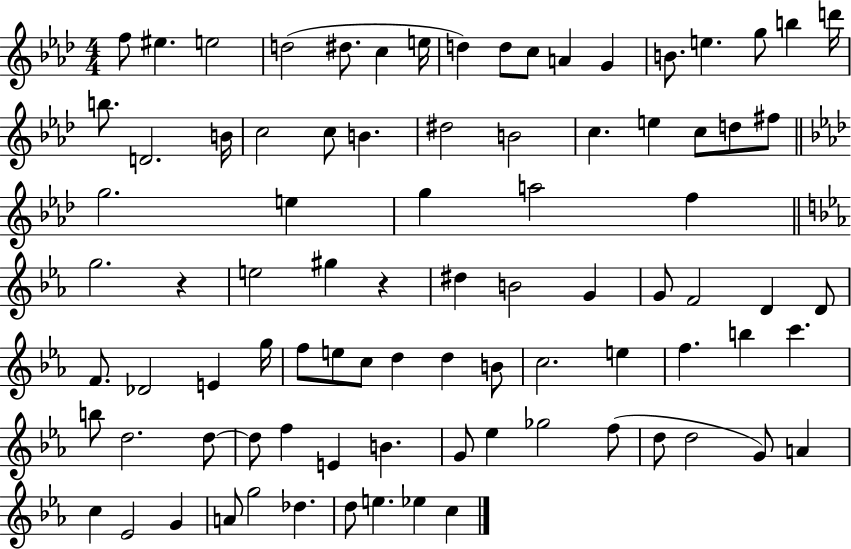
{
  \clef treble
  \numericTimeSignature
  \time 4/4
  \key aes \major
  f''8 eis''4. e''2 | d''2( dis''8. c''4 e''16 | d''4) d''8 c''8 a'4 g'4 | b'8. e''4. g''8 b''4 d'''16 | \break b''8. d'2. b'16 | c''2 c''8 b'4. | dis''2 b'2 | c''4. e''4 c''8 d''8 fis''8 | \break \bar "||" \break \key f \minor g''2. e''4 | g''4 a''2 f''4 | \bar "||" \break \key ees \major g''2. r4 | e''2 gis''4 r4 | dis''4 b'2 g'4 | g'8 f'2 d'4 d'8 | \break f'8. des'2 e'4 g''16 | f''8 e''8 c''8 d''4 d''4 b'8 | c''2. e''4 | f''4. b''4 c'''4. | \break b''8 d''2. d''8~ | d''8 f''4 e'4 b'4. | g'8 ees''4 ges''2 f''8( | d''8 d''2 g'8) a'4 | \break c''4 ees'2 g'4 | a'8 g''2 des''4. | d''8 e''4. ees''4 c''4 | \bar "|."
}